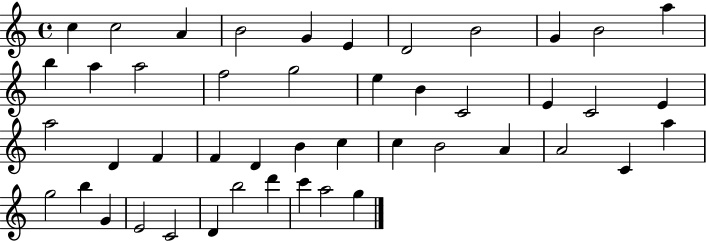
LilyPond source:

{
  \clef treble
  \time 4/4
  \defaultTimeSignature
  \key c \major
  c''4 c''2 a'4 | b'2 g'4 e'4 | d'2 b'2 | g'4 b'2 a''4 | \break b''4 a''4 a''2 | f''2 g''2 | e''4 b'4 c'2 | e'4 c'2 e'4 | \break a''2 d'4 f'4 | f'4 d'4 b'4 c''4 | c''4 b'2 a'4 | a'2 c'4 a''4 | \break g''2 b''4 g'4 | e'2 c'2 | d'4 b''2 d'''4 | c'''4 a''2 g''4 | \break \bar "|."
}